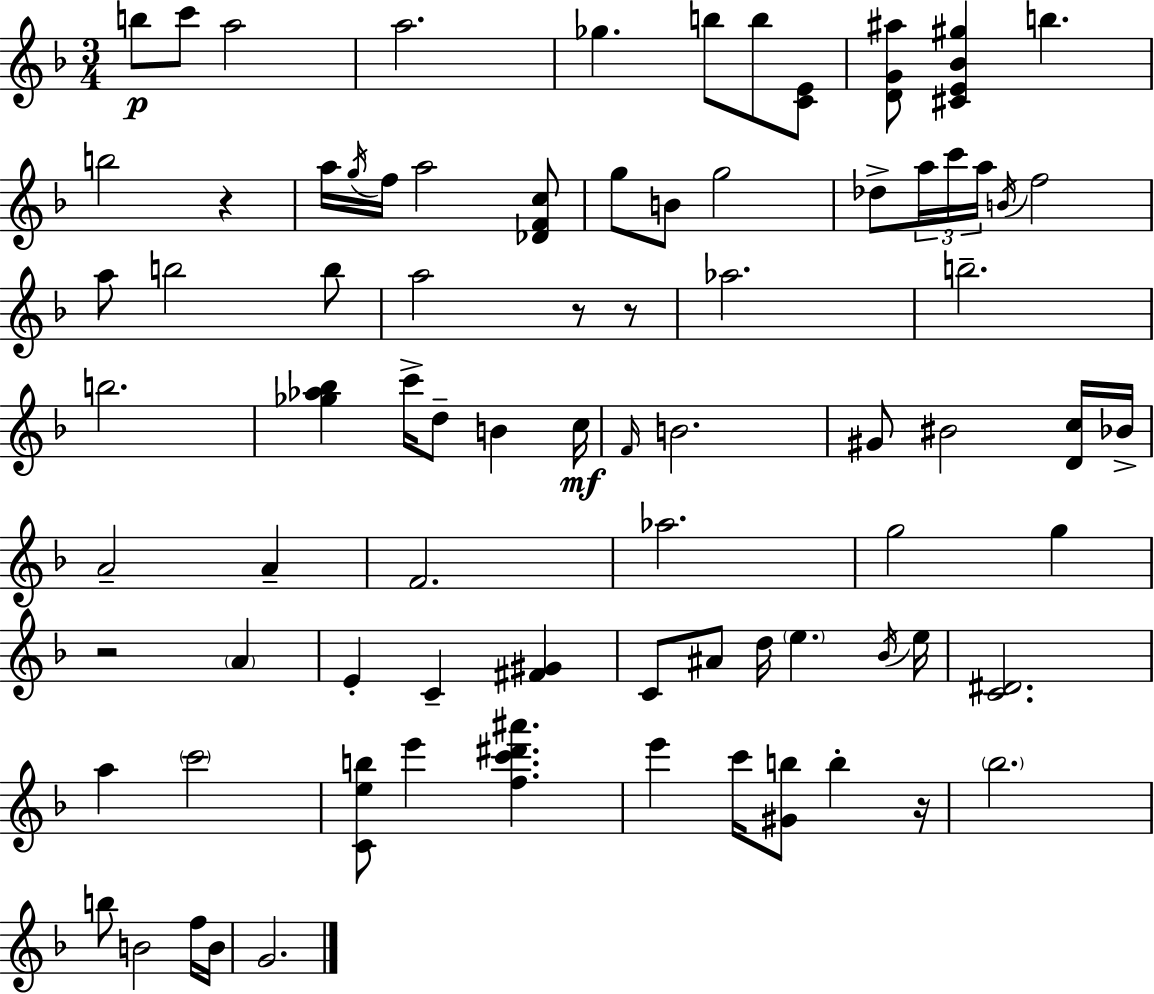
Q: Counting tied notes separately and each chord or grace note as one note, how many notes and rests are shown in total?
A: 81